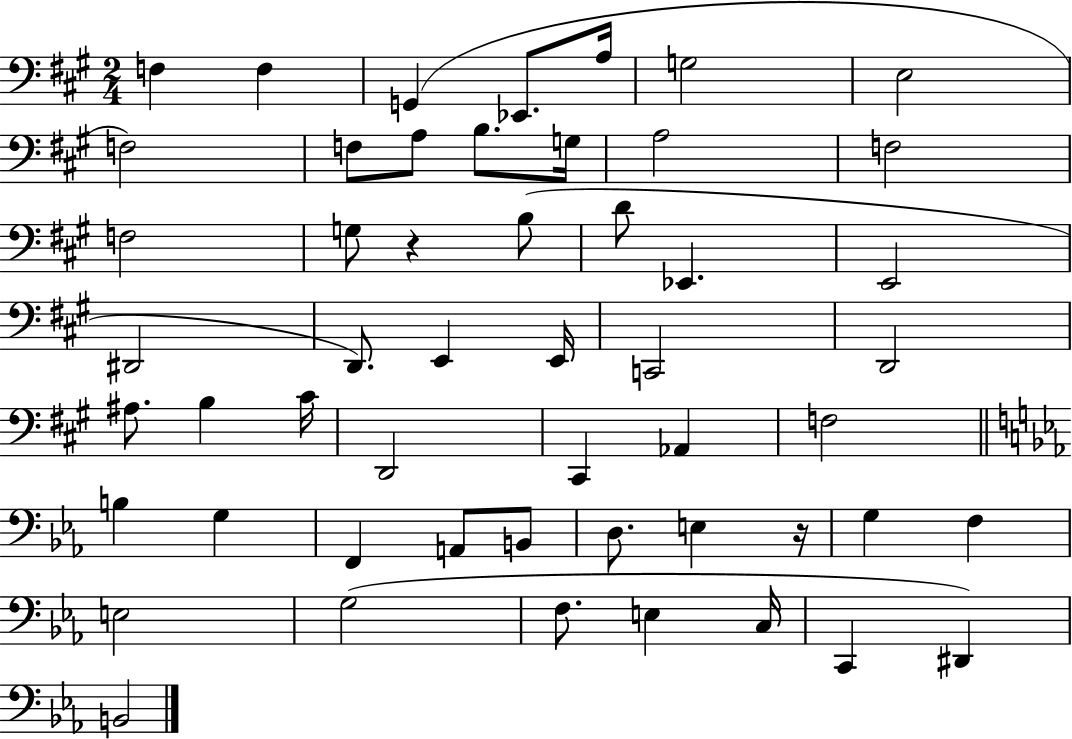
{
  \clef bass
  \numericTimeSignature
  \time 2/4
  \key a \major
  f4 f4 | g,4( ees,8. a16 | g2 | e2 | \break f2) | f8 a8 b8. g16 | a2 | f2 | \break f2 | g8 r4 b8( | d'8 ees,4. | e,2 | \break dis,2 | d,8.) e,4 e,16 | c,2 | d,2 | \break ais8. b4 cis'16 | d,2 | cis,4 aes,4 | f2 | \break \bar "||" \break \key ees \major b4 g4 | f,4 a,8 b,8 | d8. e4 r16 | g4 f4 | \break e2 | g2( | f8. e4 c16 | c,4 dis,4) | \break b,2 | \bar "|."
}